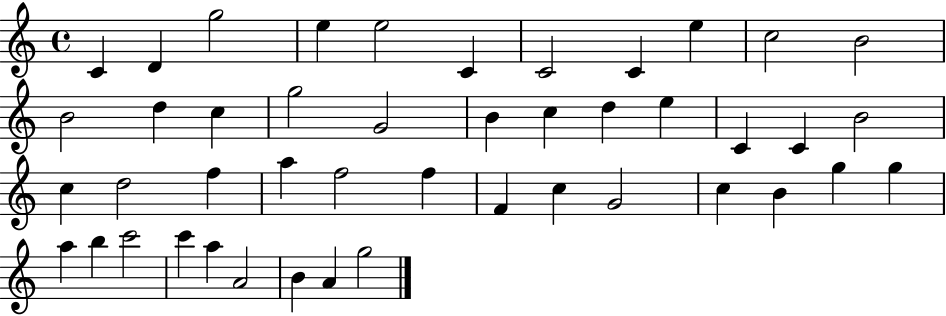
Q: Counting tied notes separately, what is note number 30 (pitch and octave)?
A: F4